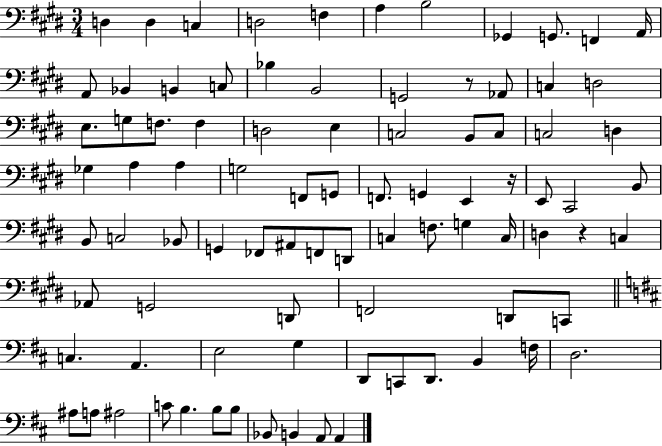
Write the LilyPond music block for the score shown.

{
  \clef bass
  \numericTimeSignature
  \time 3/4
  \key e \major
  d4 d4 c4 | d2 f4 | a4 b2 | ges,4 g,8. f,4 a,16 | \break a,8 bes,4 b,4 c8 | bes4 b,2 | g,2 r8 aes,8 | c4 d2 | \break e8. g8 f8. f4 | d2 e4 | c2 b,8 c8 | c2 d4 | \break ges4 a4 a4 | g2 f,8 g,8 | f,8. g,4 e,4 r16 | e,8 cis,2 b,8 | \break b,8 c2 bes,8 | g,4 fes,8 ais,8 f,8 d,8 | c4 f8. g4 c16 | d4 r4 c4 | \break aes,8 g,2 d,8 | f,2 d,8 c,8 | \bar "||" \break \key b \minor c4. a,4. | e2 g4 | d,8 c,8 d,8. b,4 f16 | d2. | \break ais8 a8 ais2 | c'8 b4. b8 b8 | bes,8 b,4 a,8 a,4 | \bar "|."
}